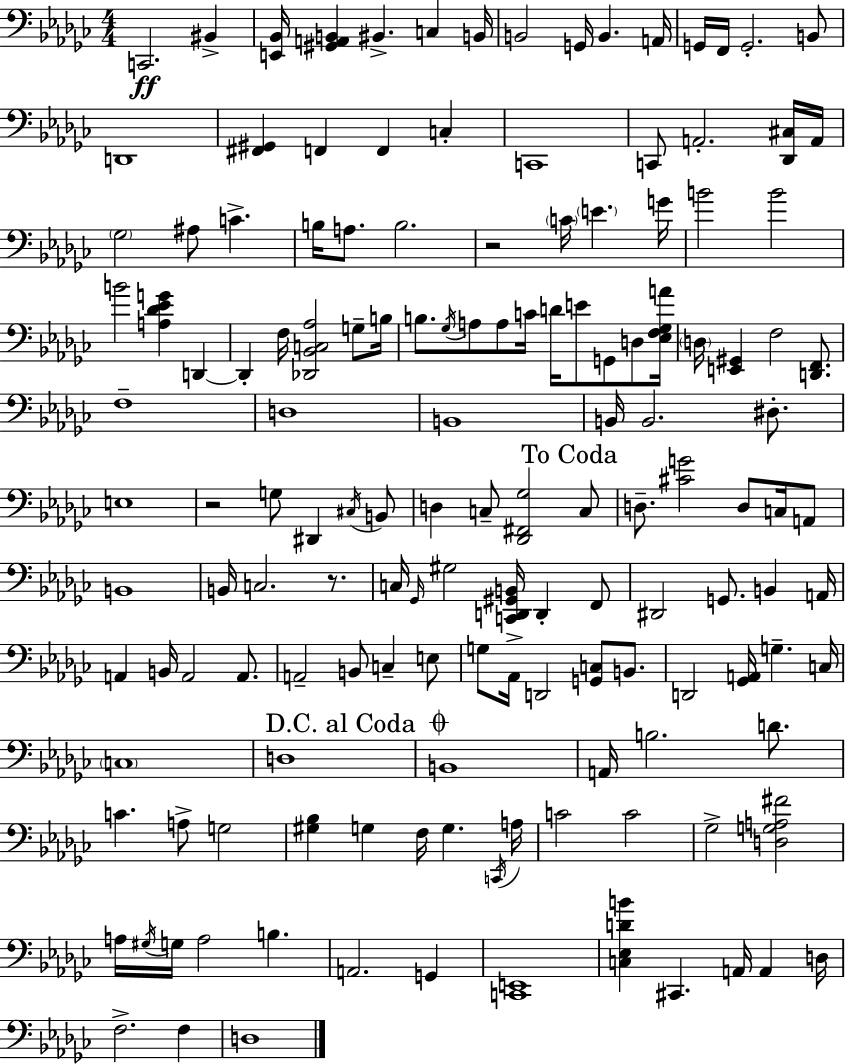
{
  \clef bass
  \numericTimeSignature
  \time 4/4
  \key ees \minor
  c,2.\ff bis,4-> | <e, bes,>16 <gis, a, b,>4 bis,4.-> c4 b,16 | b,2 g,16 b,4. a,16 | g,16 f,16 g,2.-. b,8 | \break d,1 | <fis, gis,>4 f,4 f,4 c4-. | c,1 | c,8 a,2.-. <des, cis>16 a,16 | \break \parenthesize ges2 ais8 c'4.-> | b16 a8. b2. | r2 \parenthesize c'16 \parenthesize e'4. g'16 | b'2 b'2 | \break b'2 <a des' ees' g'>4 d,4~ | d,4-. f16 <des, bes, c aes>2 g8-- b16 | b8. \acciaccatura { ges16 } a8 a8 c'16 d'16 e'8 g,8 d8 <ees f ges a'>16 | \parenthesize d16 <e, gis,>4 f2 <d, f,>8. | \break f1-- | d1 | b,1 | b,16 b,2. dis8.-. | \break e1 | r2 g8 dis,4 \acciaccatura { cis16 } b,8 | d4 c8-- <des, fis, ges>2 c8 | \once \override Score.RehearsalMark.break-visibility = #begin-of-line-invisible \once \override Score.RehearsalMark.self-alignment-X = #RIGHT \mark "To Coda" d8.-- <cis' g'>2 d8 c16 a,8 | \break b,1 | b,16 c2. r8. | c16 \grace { ges,16 } gis2 <c, d, gis, b,>16 d,4-. f,8 | dis,2 g,8. b,4 a,16 | \break a,4 b,16 a,2 a,8. | a,2-- b,8 c4-- e8 | g8 aes,16-> d,2 <g, c>8 b,8. | d,2 <ges, a,>16 g4.-- c16 | \break \parenthesize c1 | d1 | \once \override Score.RehearsalMark.break-visibility = #begin-of-line-invisible \once \override Score.RehearsalMark.self-alignment-X = #RIGHT \mark "D.C. al Coda" <>^\markup { \musicglyph "scripts.coda" } b,1 | a,16 b2. d'8. | \break c'4. a8-> g2 | <gis bes>4 g4 f16 g4. \acciaccatura { c,16 } a16 | c'2 c'2 | ges2-> <d g a fis'>2 | \break a16 \acciaccatura { gis16 } g16 a2 b4. | a,2. g,4 | <c, e,>1 | <c ees d' b'>4 cis,4. a,16 a,4 d16 | \break f2.-> f4 | d1 | \bar "|."
}